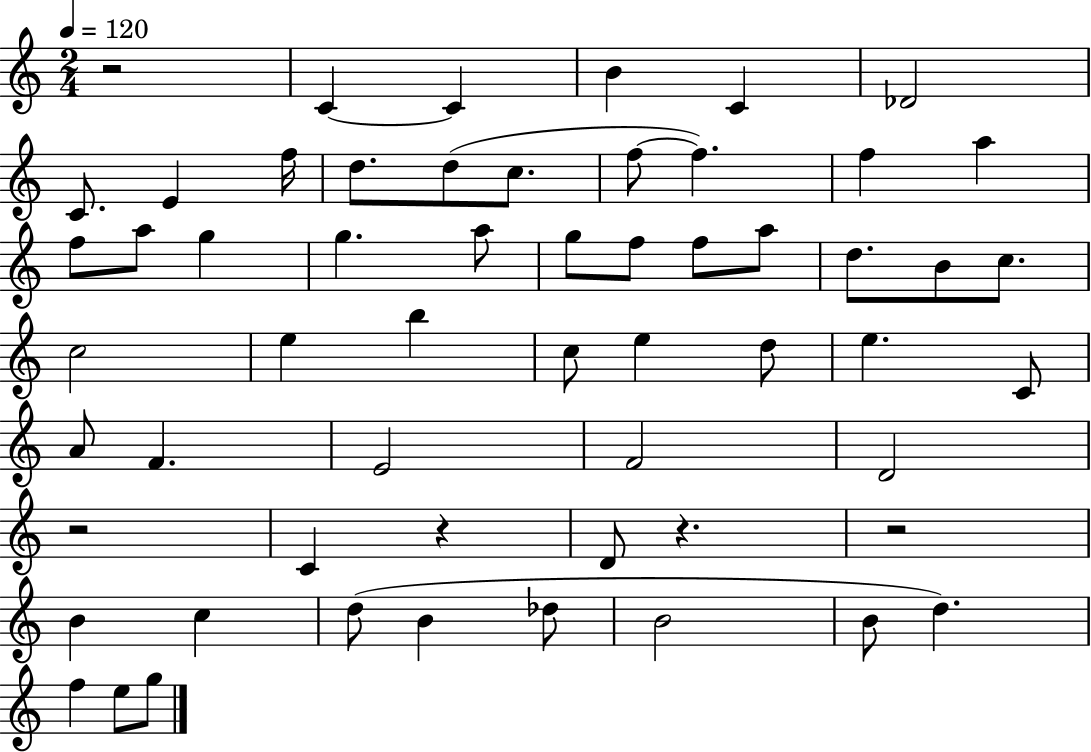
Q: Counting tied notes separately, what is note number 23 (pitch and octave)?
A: F5